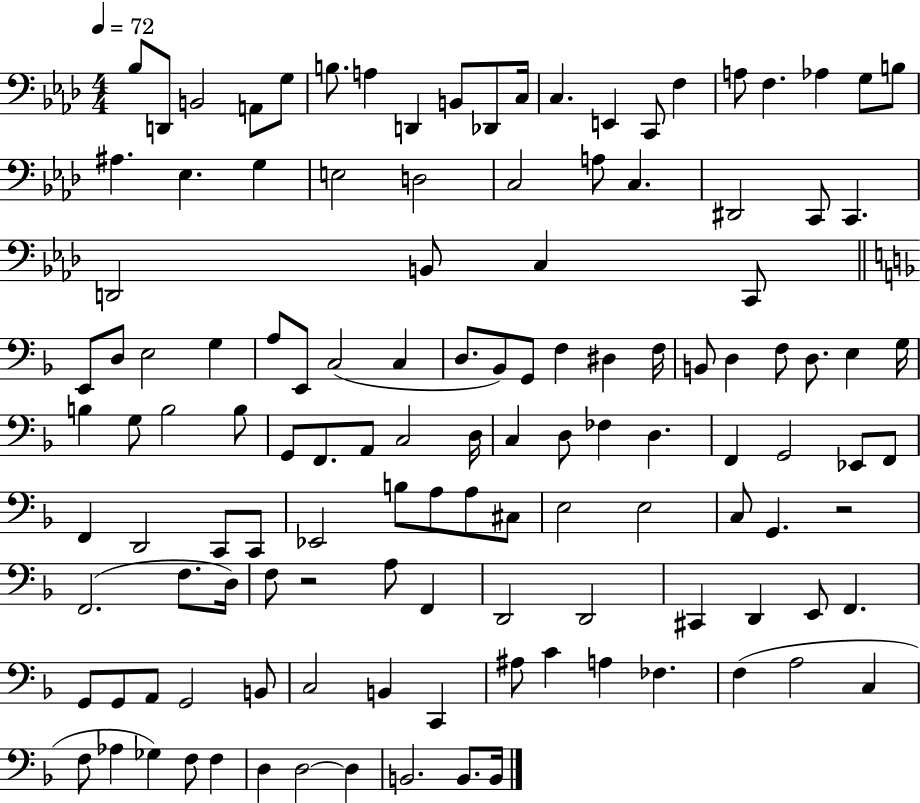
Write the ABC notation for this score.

X:1
T:
M:4/4
L:1/8
Q:1/4=72
K:Ab clef=bass
B, =D,, =B,,4 =A,, G, | =B,3/2 =A,2 =D,,2 =B,, _D,, C,/2 | C,3 =E,,2 C,, F,2 | =A, F,3 _A,2 G, =B, |
^A,3 E,3 G,2 | =E,4 =D,4 | C,4 =A, C,3 | ^D,,4 C,, C,,3 |
=D,,4 =B,, C,2 C,, ||
K:F clef=bass
E,, D, E,4 G,2 | A, E,, (C,4 C,2 | D,3/2 B,,) G,, F,2 ^D,2 F,/2 | =B,, D,2 F, D,3/2 E,2 G,/2 |
=B,2 G, =B,4 =B, | G,, F,,3/2 A,, C,4 D,/2 | C,2 D, _F,2 D,3 | F,,2 G,,4 _E,, F,, |
F,,2 D,,4 C,, C,, | _E,,4 =B, A, A, ^C, | E,4 E,4 | C, G,,3 z4 |
(F,,6 F,3/2 D,/2) | F, z4 A, F,,2 | D,,4 D,,4 | ^C,,2 D,,2 E,, F,,3 |
G,, G,, A,, G,,4 =B,, | C,4 =B,,2 C,,2 | ^A, C2 =A,2 _F,3 | (F,2 A,4 C,2 |
F, _A,2 _G,2) F, F,2 | D,2 D,4- D,2 | =B,,6 =B,,3/2 =B,,/2 |]